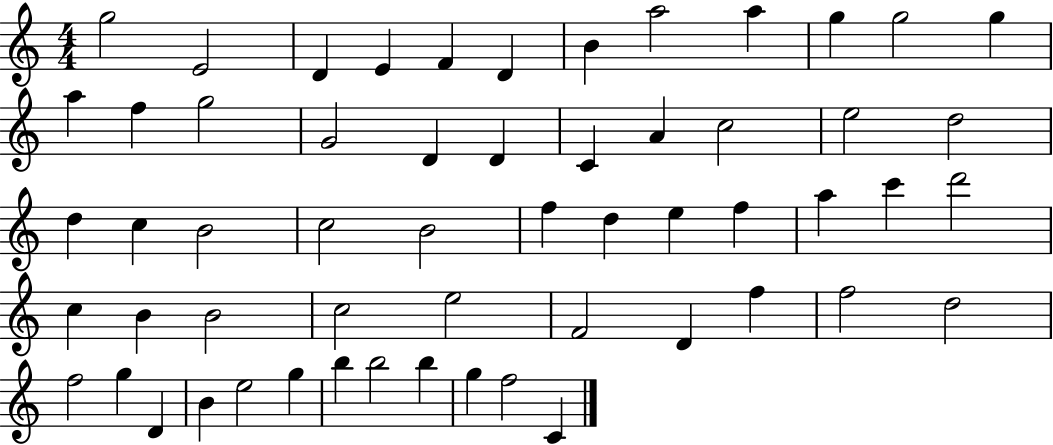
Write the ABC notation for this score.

X:1
T:
M:4/4
L:1/8
K:C
g4 E4 | D2 E2 F2 D2 | B2 a4 a2 | g2 g4 g2 |
a2 f2 g4 | G4 D2 D2 | C2 A2 c4 | e4 d4 |
d2 c2 B4 | c4 B4 | f2 d2 e2 f2 | a2 c'2 d'4 |
c2 B2 B4 | c4 e4 | F4 D2 f2 | f4 d4 |
f4 g2 D2 | B2 e4 g2 | b2 b4 b2 | g2 f4 C2 |]